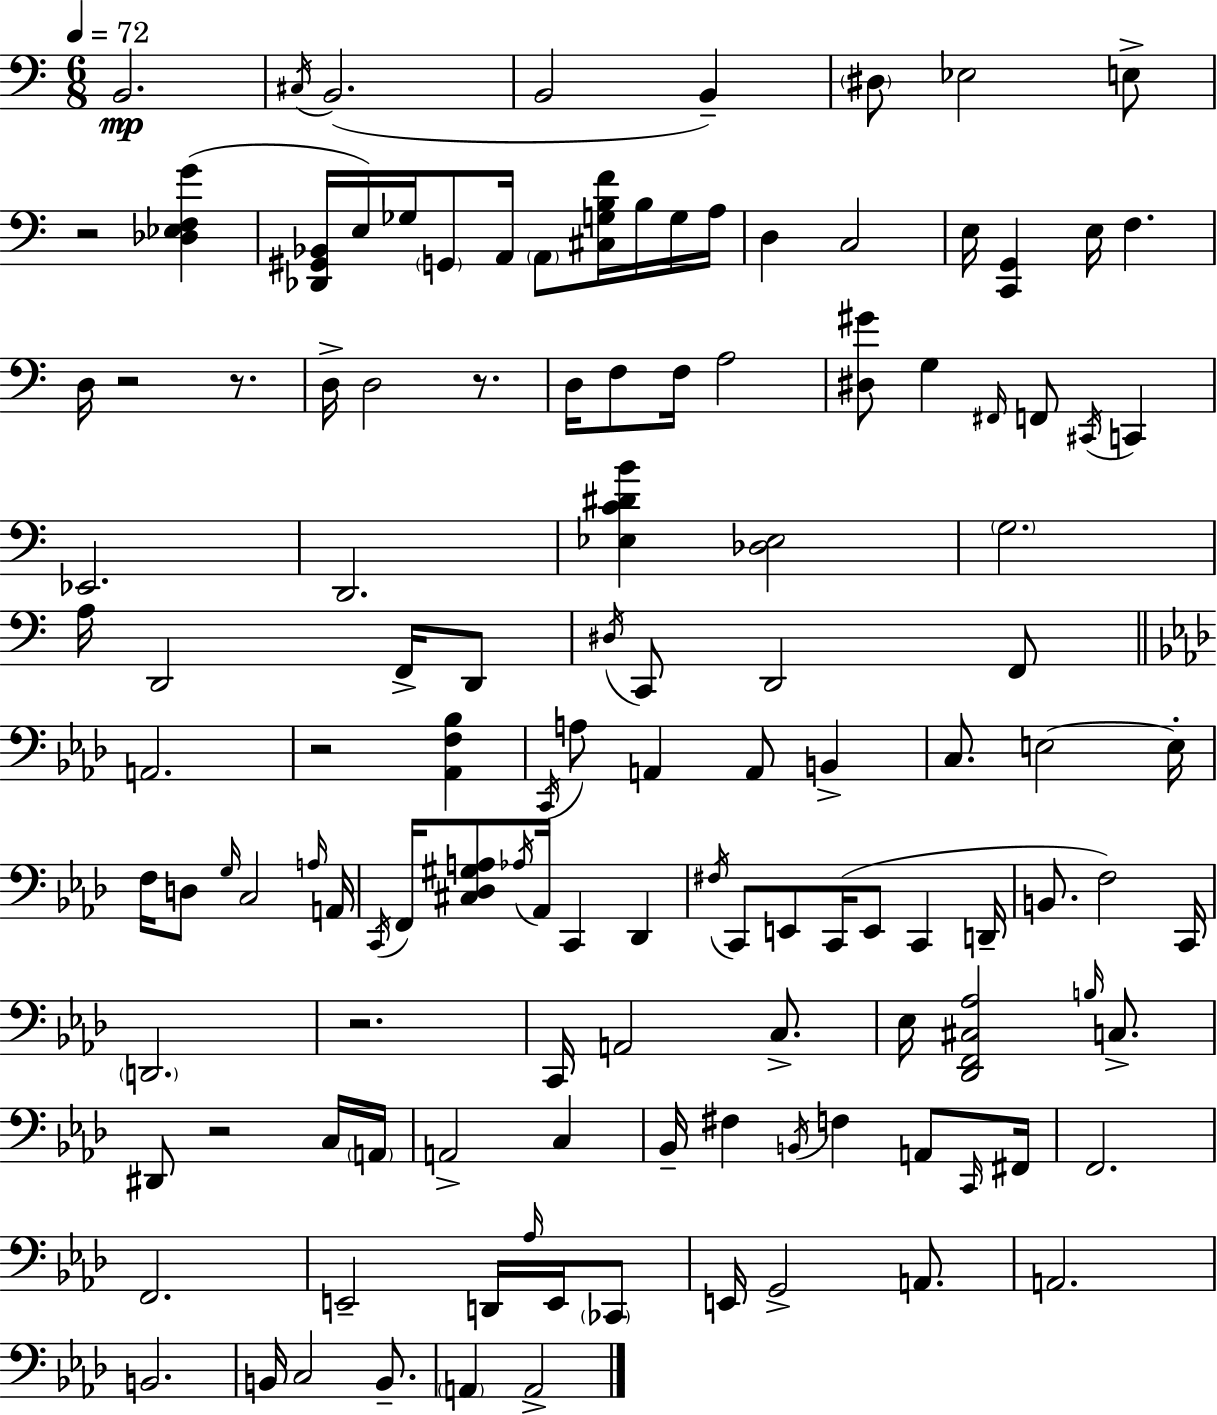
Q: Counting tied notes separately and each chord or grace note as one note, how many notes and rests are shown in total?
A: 128